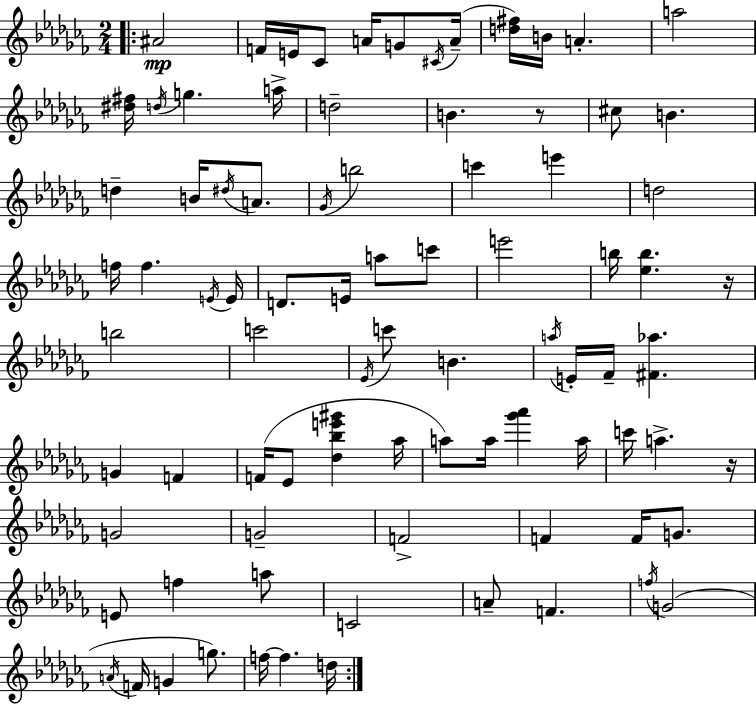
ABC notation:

X:1
T:
M:2/4
L:1/8
K:Abm
|: !mp!^A4 | =F/2 =E/2 C =A/2 =G {/^C/2} (!tenuto!=A/2 | [=d^f]/2) =B/2 .=A3 | =a4 |
[^d^f]/2 {/=d/2} =g3 !accent!=a/2 | !tenuto!=d4 | =B3 z | ^c =B3 |
!tenuto!=d2 =B/2 {/^d/2} =A3/2 | {/G/2} =b4 | =c'2 =e'2 | =d4 |
=f/2 =f3 {/=E/2} =E/2 | =D3/2 =E/2 =a =c' | =e'4 | =b/2 [e=b]3 z/2 |
=b4 | =c'4 | {/E/2} =c' =B3 | {/=a/2} .=E/2 !tenuto!F/2 [^F_a]3 |
=G2 =F2 | (=F/2 E [db=e'^g']2 a/2 | =a) =a/2 [g'_a']2 =a/2 | =c'/2 !accent!=a3 z/2 |
=G4 | !tenuto!=G4 | !accent!=F4 | =F2 =F/2 =G3/2 |
=E =f2 =a | =C4 | !tenuto!=A =F3 | {/=f/2} (=G4 |
{/=A/2} =F/2 =G2 =g3/2) | =f/2- =f3 =d/2 :|